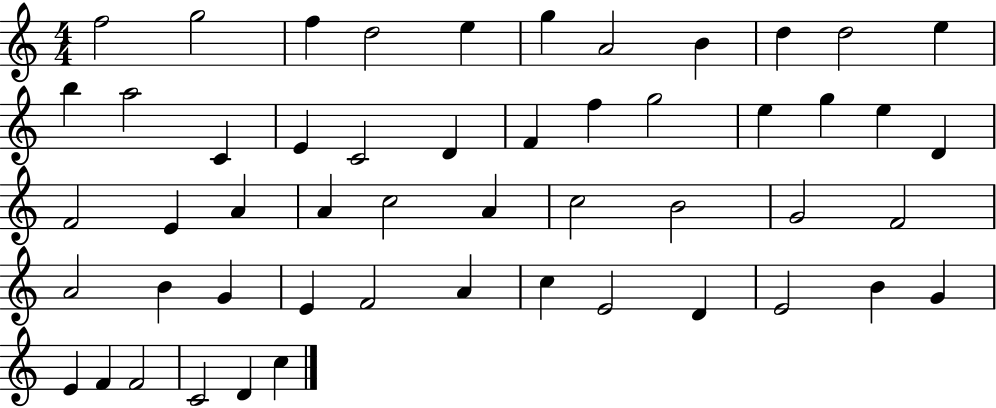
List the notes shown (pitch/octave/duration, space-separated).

F5/h G5/h F5/q D5/h E5/q G5/q A4/h B4/q D5/q D5/h E5/q B5/q A5/h C4/q E4/q C4/h D4/q F4/q F5/q G5/h E5/q G5/q E5/q D4/q F4/h E4/q A4/q A4/q C5/h A4/q C5/h B4/h G4/h F4/h A4/h B4/q G4/q E4/q F4/h A4/q C5/q E4/h D4/q E4/h B4/q G4/q E4/q F4/q F4/h C4/h D4/q C5/q